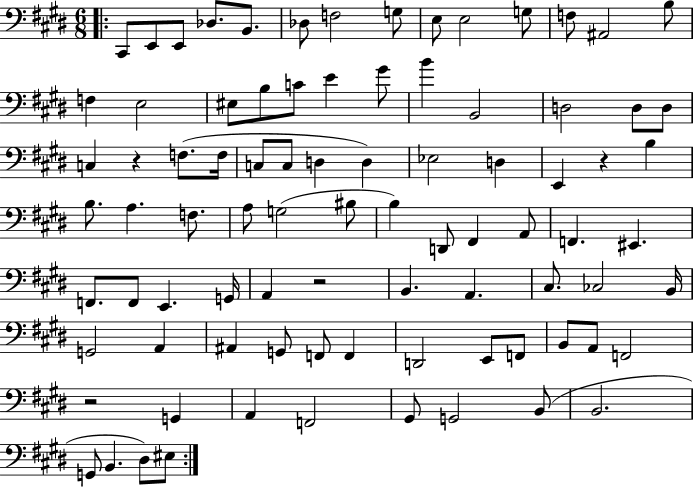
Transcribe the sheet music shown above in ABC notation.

X:1
T:
M:6/8
L:1/8
K:E clef=bass
|: C,, E,, E,, _D,3/2 B,,3/2 | _D, =F,4 =G, | E, E,4 =G, | =F, ^A,,4 B, |
=F,2 E,4 | ^E, B, =C =E2 G | B2 B,,4 | =D,4 =D, =D, |
=C,2 z2 (=F,3/2 =F,/2 | =C, =C, =D,2 =D,2) | _E,4 =D,2 | E,,2 z2 B,2 |
B,3/2 A,3 =F,3/2 | A, (=G,4 ^B, | B,2) =D,, F,,2 A,, | =F,,3 ^E,,3 |
=F,,3/2 =F,, E,,3 =G,,/2 | A,,2 z4 | B,,3 A,,3 | C,3/2 _C,4 B,,/2 |
=G,,4 A,,2 | ^A,,2 =G,, =F,, =F,,2 | =D,,4 E,, =F,, | B,, A,, =F,,4 |
z4 =G,,2 | A,,2 =F,,4 | G,, =G,,4 (B,, | B,,6 |
=G,, B,,3 D,) ^E, :|